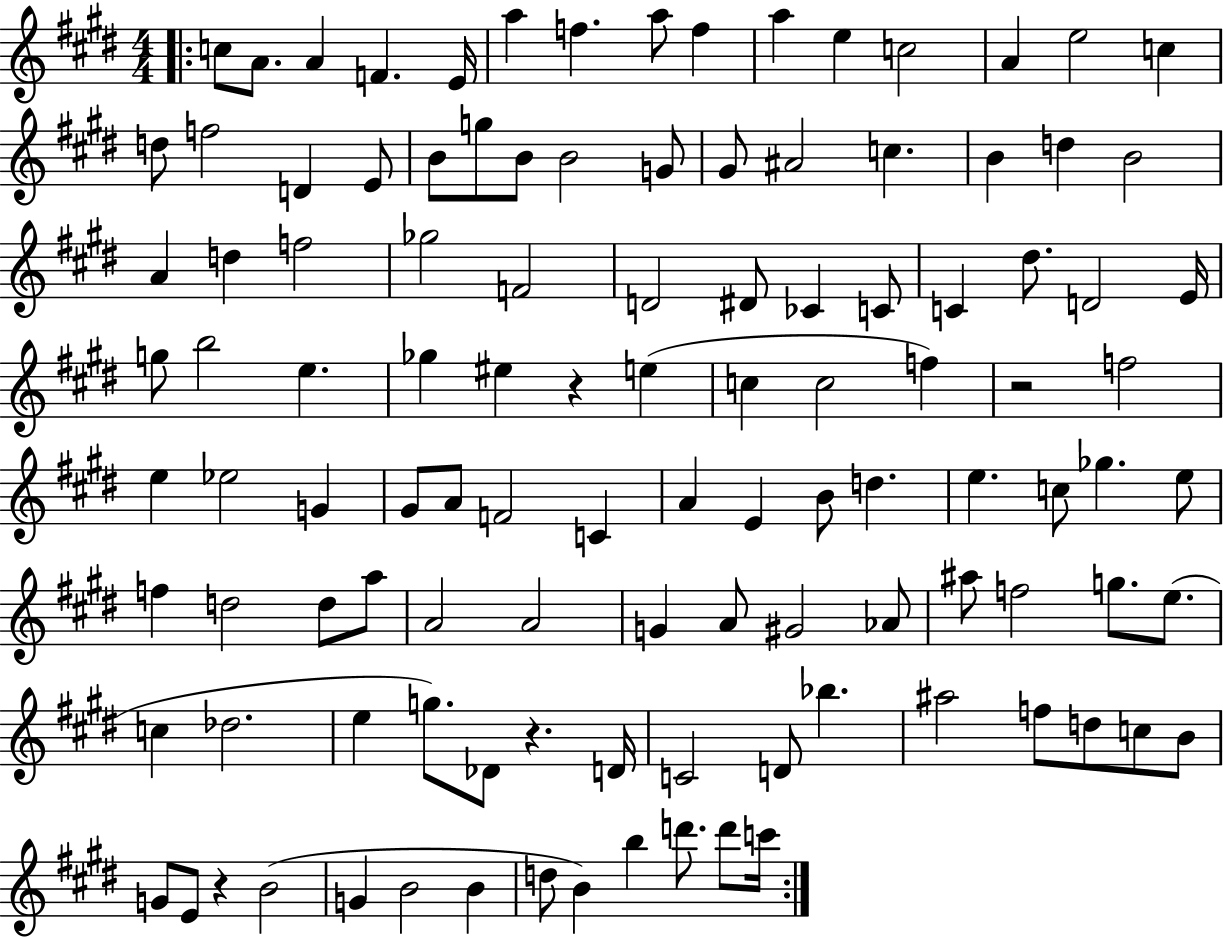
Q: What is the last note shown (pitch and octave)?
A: C6